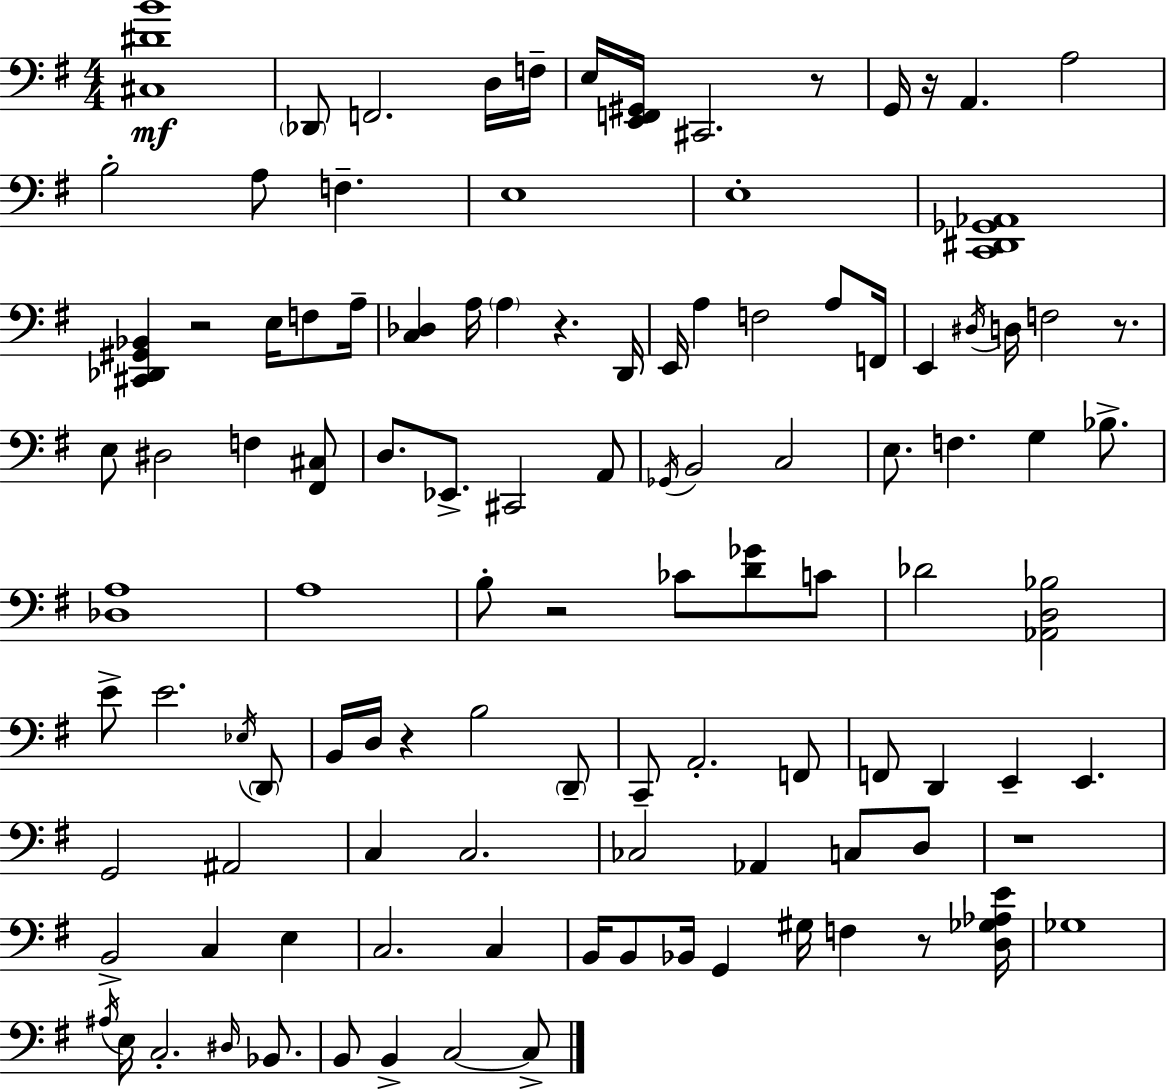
X:1
T:
M:4/4
L:1/8
K:Em clef=bass
!mf![^C,^DB]8 | _D,, =F,,6 =D,/2 !tenuto!=F,/2 | E,/2 [E,,=F,,^G,,]/2 ^C,,6 z | G,,/2 z/2 A,,3 A,4 |
.B,4 A, !tenuto!=F,3 | E,8 | .E,8 | [C,,^D,,_G,,_A,,]8 |
[^C,,_D,,^G,,_B,,]2 z4 E,/2 =F, !tenuto!A,/2 | [C,_D,]2 A,/2 A,2 z3 =D,,/2 | E,,/2 A,2 =F,4 A, =F,,/2 | E,,2 {/^D,/2} =D,/2 =F,4 z3/2 |
E, ^D,4 =F,2 [^F,,^C,] | D,3/2 !accent!_E,,3/2 ^C,,4 A,, | {/_G,,/2} B,,4 C,4 | E,3/2 =F,3 G,2 !accent!_B,3/2 |
[_D,A,]8 | A,8 | .B, z4 _C [D_G] =C | _D4 [_A,,=D,_B,]4 |
!accent!E E6 {/_E,/2} D,, | B,,/2 D,/2 z2 B,4 !tenuto!D,, | !tenuto!C,, .A,,6 =F,, | =F,, D,,2 !tenuto!E,,2 E,,3 |
G,,4 ^A,,4 | C,2 C,6 | _C,4 _A,,2 =C, D, | z8 |
!accent!B,,4 C,2 E,2 | C,6 C,2 | B,,/2 B,, _B,,/2 G,,2 ^G,/2 =F,2 z [D,_G,_A,E]/2 | _G,8 |
{/^A,/2} E,/2 .C,6 {^D,/2} _B,,3/2 | B,, !accent!B,,2 C,4- !accent!C, |]